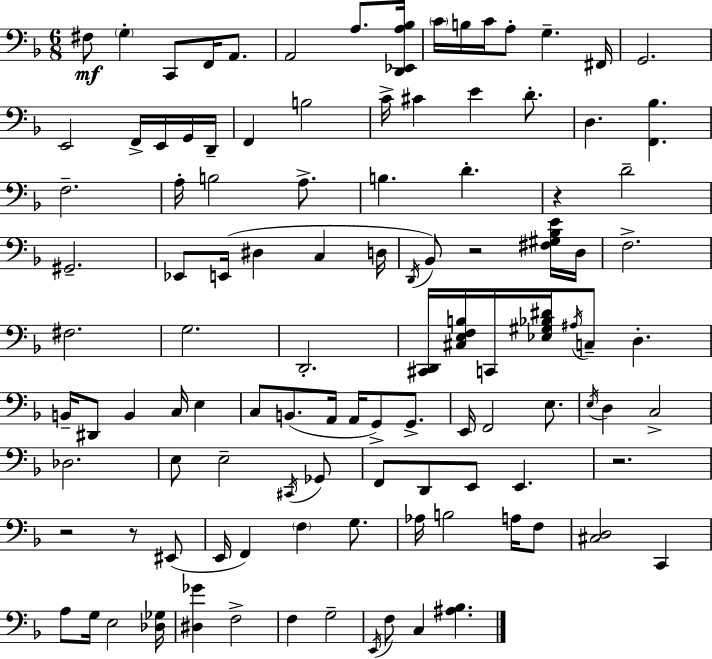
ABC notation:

X:1
T:
M:6/8
L:1/8
K:F clef=bass
!mf!^F, .G,2 C,, =F,,/2 A,,3/2 | A,,4 A,3/2 [D,,_E,,A,B,]/2 | C/2 =B,/2 C/2 .A, !tenuto!G,3 ^F,,/2 | G,,6 |
E,,4 !accent!F,,/2 E,,/2 G,,/2 !tenuto!D,,/2 | F,,2 =B,4 | !accent!C/2 ^C2 E2 .D3/2 | D,3 [F,,B,]3 |
!tenuto!F,6 | .A,/2 =B,4 !accent!A,3/2 | =B,3 .D3 | z2 !tenuto!D4 |
!tenuto!^G,,6 | _E,, (=E,,/2 ^D,2 C,2 =D,/2 | {/D,,/2} B,,) z4 [^F,^G,B,E]/2 D,/2 | !accent!F,6 |
^F,6 | G,6 | .D,,6 | [^C,,D,,]/2 [^C,E,F,=B,]/2 =C,,/2 [_E,^G,_B,^D]/2 {/^A,/2} !tenuto!=C, .=D,3 |
!tenuto!=B,,/2 ^D,, =B,,2 C,/2 E,2 | C, (=B,,3/2 A,,/2 A,,/2 !accent!G,,) !accent!G,,3/2 | E,,/2 F,,4 E,3/2 | {/E,/2} D,2 !accent!C,4 |
_D,6 | E, !tenuto!E,4 {/^C,,/2} _G,, | F,, D,, E,, E,,3 | z6 |
z4 z (^E,, | E,,/2 F,,2) F,2 G,3/2 | _A,/2 =B,4 =A,/2 F, | [^C,D,]4 =C,,2 |
A, G,/2 E,4 [_D,_G,]/2 | [^D,_G]2 !accent!F,4 | F,2 !tenuto!G,4 | {/E,,/2} F, C,2 [^A,B,]3 |]